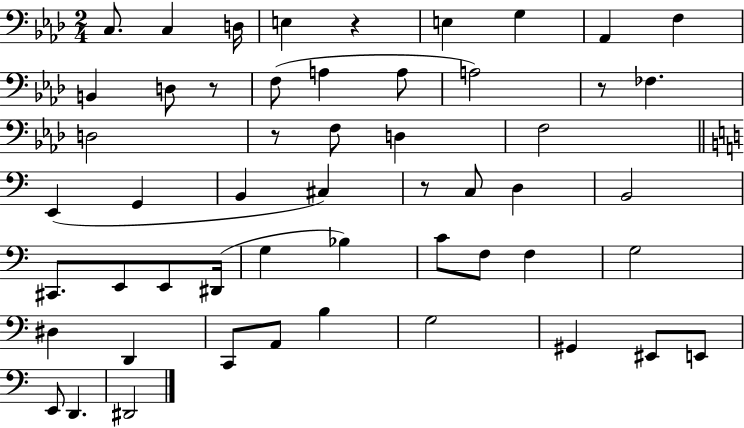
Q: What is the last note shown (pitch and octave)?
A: D#2